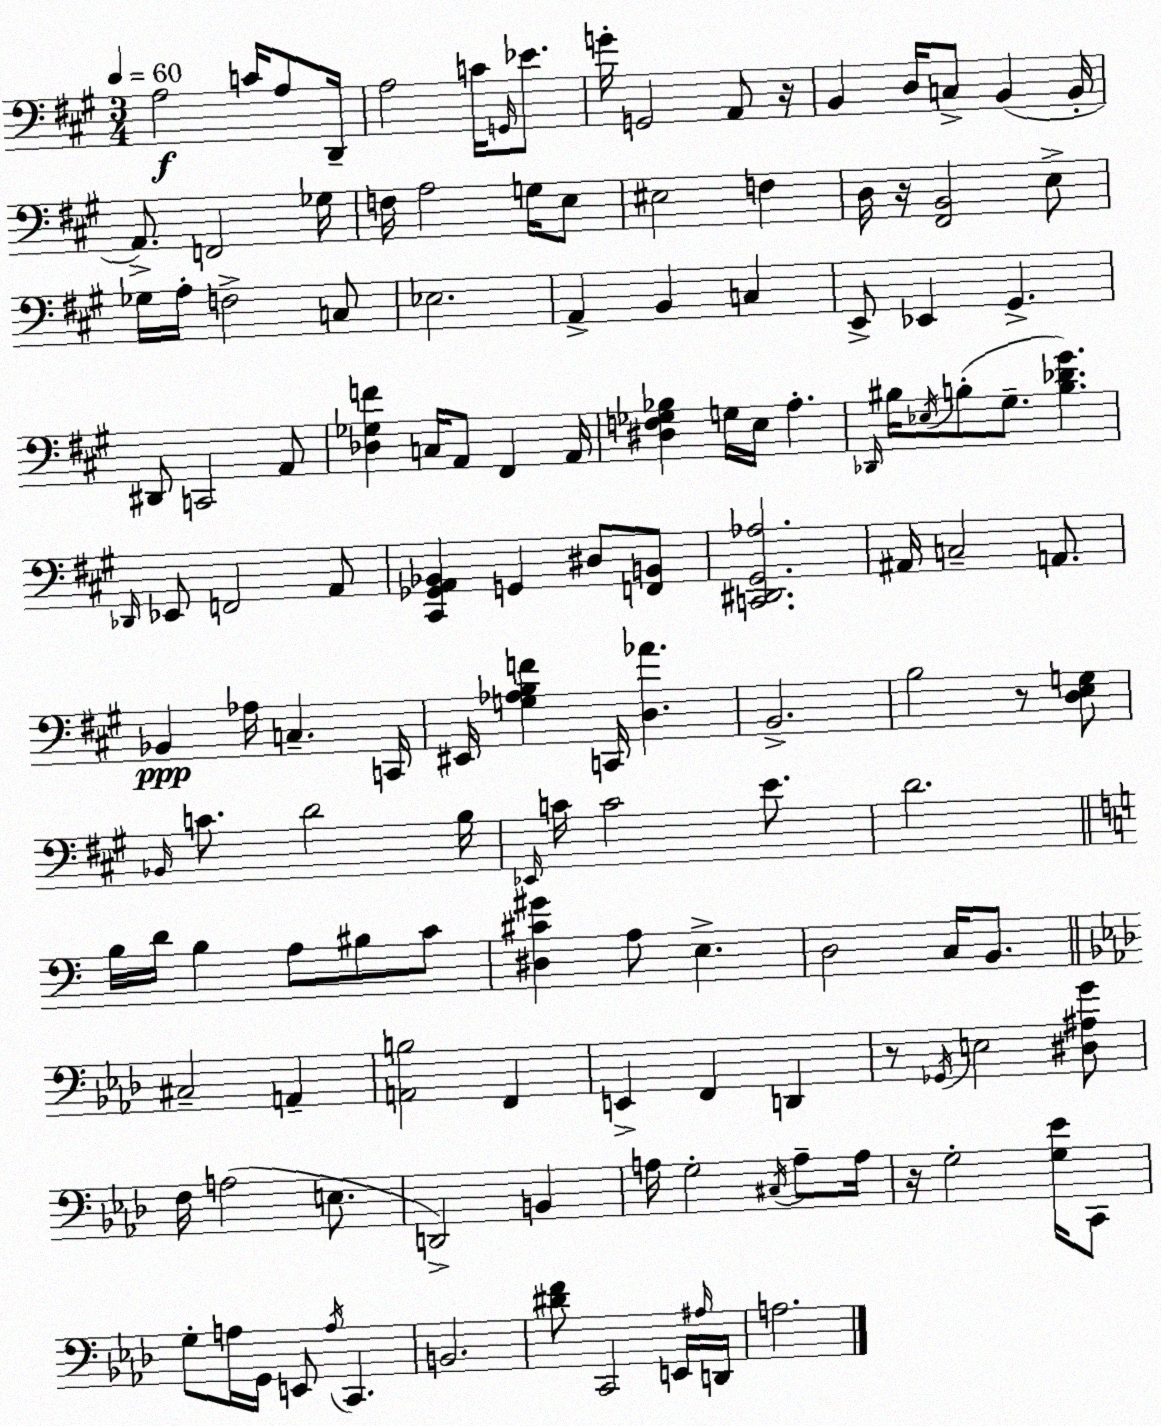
X:1
T:
M:3/4
L:1/8
Q:1/4=60
K:A clef=bass
!f!A,4 =C/2 A, !tenuto!D,,/2 | A,4 =C/2 {=G,,/2} _E3/2 | .=G/2 =G,,4 A,, z/2 | B,,2 D,/2 !accent!=C, (B,,2 .B,,/2 |
!accent!A,,3/2) =F,,4 _G,/2 | =F,/2 A,4 =G,/2 E, | ^E,4 =F,2 | D,/2 z/2 [F,,B,,]4 !accent!E, |
_G,/2 .A,/2 !accent!=F,4 =C, | _E,6 | !accent!A,,2 B,,2 =C,2 | !accent!E,, _E,,2 !accent!G,,3 |
^D,, =C,,4 A,, | [_D,_G,=F]2 =C,/2 A,, ^F,,2 A,,/2 | [^D,=F,_G,_B,]2 =G,/2 E,/2 .A,3 | {_D,,/2} ^B,/2 {/_E,/2} (.=B, !tenuto!G,3/2 [=B,_DG]3) |
{_D,,/2} _E,, =F,,4 A,, | [C,,_G,,A,,_B,,]2 =G,,2 ^D, [=F,,=B,,] | [=C,,^D,,G,,_A,]6 | ^A,,/2 !tenuto!=C,4 =A,,3/2 |
!ppp!_B,,2 _A,/2 !tenuto!=C,3 =C,,/2 | ^E,,/2 [=G,_A,B,=F]2 =C,,/2 [D,_A]3 | !accent!B,,6 | B,4 z [D,E,=G,] |
{_B,,/2} =C3/2 D4 =B,/2 | {_E,,/2} =C/2 =C4 =E3/2 | D6 ||
K:Am clef=bass
B,/2 D/2 B,2 A, ^B, C | [^D,^C^G]2 A, !accent!E,3 | D,4 C,/2 B,,3/2 ||
K:Ab clef=bass
!tenuto!^C,4 !tenuto!=A,,2 | [=A,,=B,]4 F,,2 | !accent!=E,,2 F,,2 =D,,2 | z {/_G,,/2} =E,4 [^D,^A,=G] |
F,/2 (=A,4 =E,3/2 | !accent!=D,,4) =B,,2 | =A,/2 .G,4 {/^C,/2} !tenuto!=A, =A,/2 | z/2 .G,4 [G,E]/2 C,, |
.G, =A,/2 G,,/2 =E,, {/=A,/2} C,,3 | =B,,6 | [^DF] C,,4 =E,,/2 {^A,/2} =D,,/2 | =A,6 |]